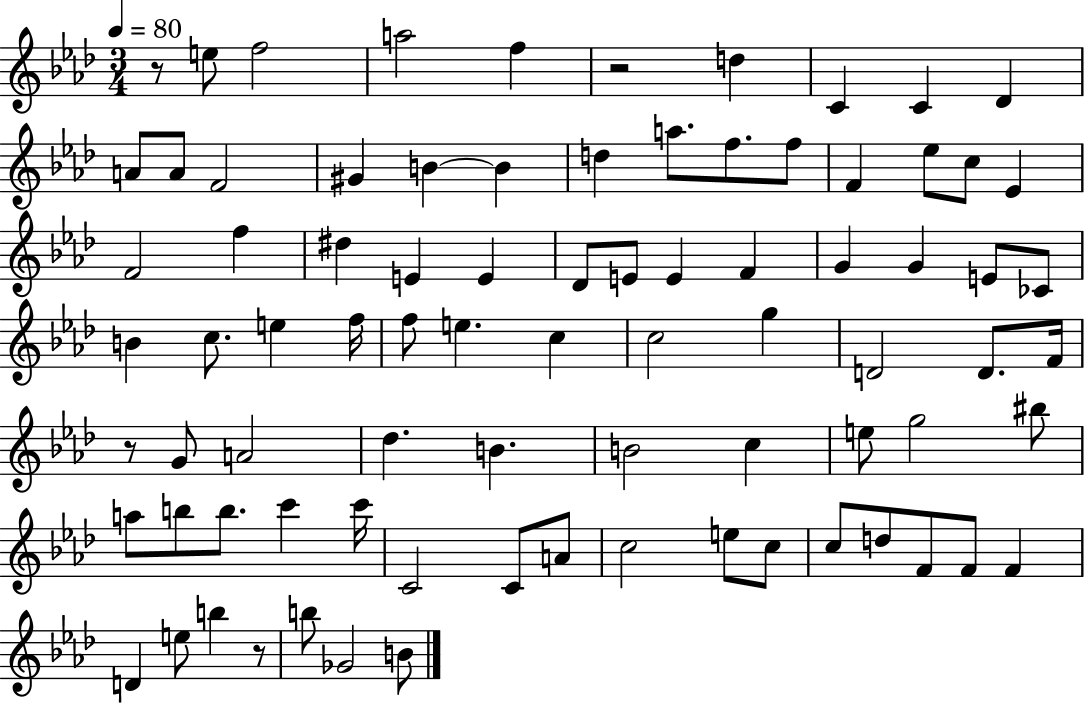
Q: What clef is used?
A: treble